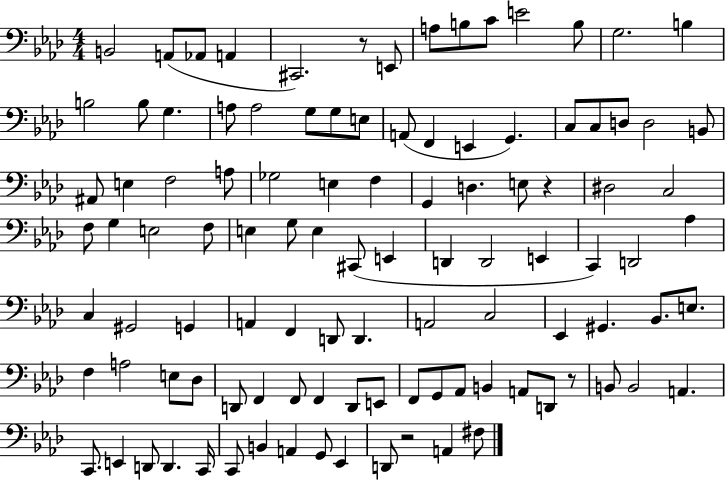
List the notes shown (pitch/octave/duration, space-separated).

B2/h A2/e Ab2/e A2/q C#2/h. R/e E2/e A3/e B3/e C4/e E4/h B3/e G3/h. B3/q B3/h B3/e G3/q. A3/e A3/h G3/e G3/e E3/e A2/e F2/q E2/q G2/q. C3/e C3/e D3/e D3/h B2/e A#2/e E3/q F3/h A3/e Gb3/h E3/q F3/q G2/q D3/q. E3/e R/q D#3/h C3/h F3/e G3/q E3/h F3/e E3/q G3/e E3/q C#2/e E2/q D2/q D2/h E2/q C2/q D2/h Ab3/q C3/q G#2/h G2/q A2/q F2/q D2/e D2/q. A2/h C3/h Eb2/q G#2/q. Bb2/e. E3/e. F3/q A3/h E3/e Db3/e D2/e F2/q F2/e F2/q D2/e E2/e F2/e G2/e Ab2/e B2/q A2/e D2/e R/e B2/e B2/h A2/q. C2/e. E2/q D2/e D2/q. C2/s C2/e B2/q A2/q G2/e Eb2/q D2/e R/h A2/q F#3/e